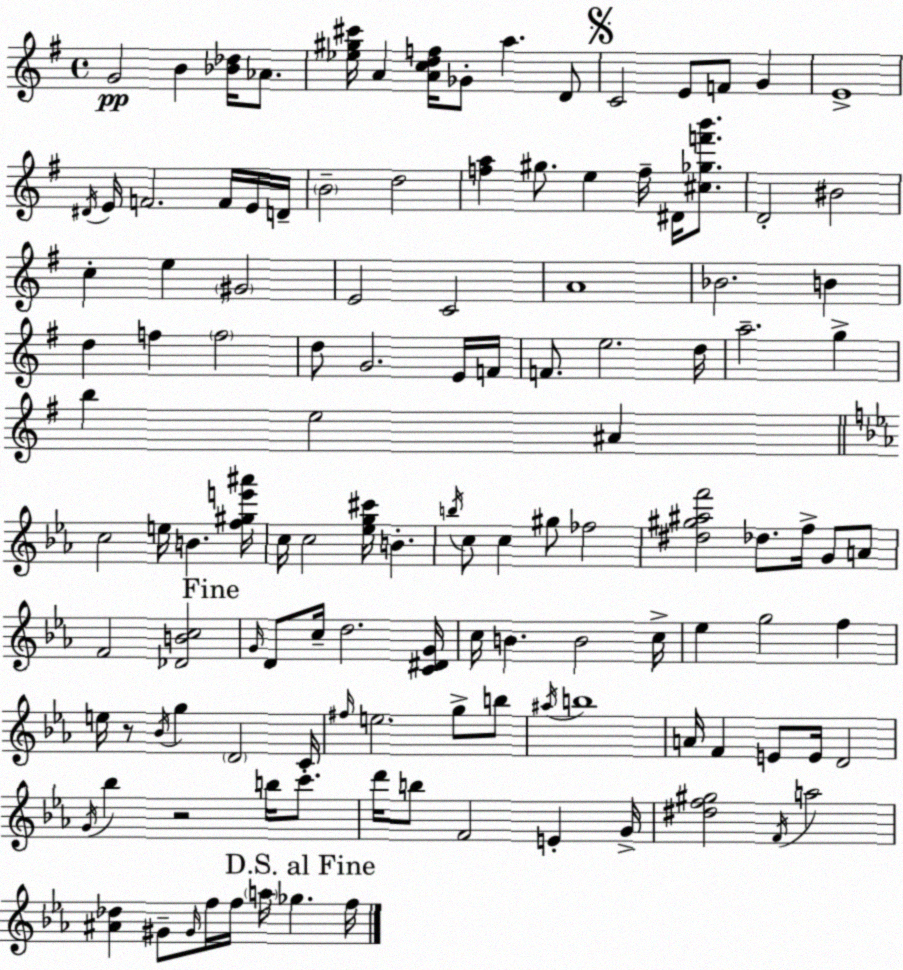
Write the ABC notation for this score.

X:1
T:
M:C
L:1/8
K:G
!pp!G4 B2 [_B_d]/2 _A3/2 | [_e^g^c']/2 A2 [A=cd=f]/2 ._G a3 D !segno!| C4 E =F G2 | !accent!E8 |
{/^D/2} E/2 =F6 =F/2 E/2 !tenuto!=D/2 | !tenuto!B4 d4 | [=fa]2 ^g3/2 e2 !tenuto!=f/2 ^D/2 [^c_g=f'b']3/2 | .D4 ^B4 |
.c2 e2 ^G4 | E4 C4 | A8 | _B6 =B2 |
d2 =f2 =f4 | d G6 E/2 =F/2 | =F3/2 e6 d/2 | !tenuto!a6 !accent!g2 |
b2 e4 ^A2 ||
K:Eb
c4 =e/2 =B3 [f^g=e'^a']/2 | c/2 c4 [eg^c']/2 .=B3 | {/=b/2} c c2 ^g _f4 | [^d^g^af']4 _d3/2 !accent!f/2 =G =A |
F4 [_D=Bc]4 "^Fine"| {G/2} D !tenuto!c/2 d6 [C^DG]/2 | c/2 =B3 =B4 !accent!c/2 | e2 g4 f2 |
=e/2 z {/B/2} g2 D4 C/2 | {^f/2} =e6 !accent!g =b | {/^a/2} =b8 | =A/2 F2 =E =E/2 D4 |
{/G/2} b2 z4 =b/2 .c'3/2 | d'/2 =b F4 .=E2 !accent!G/2 | [^df^g]4 {/F/2} =a4 | [^A_d]2 !tenuto!^G {^G/2} f/2 f/2 =a/2 _g3 f/2 "^D.S. al Fine"|]